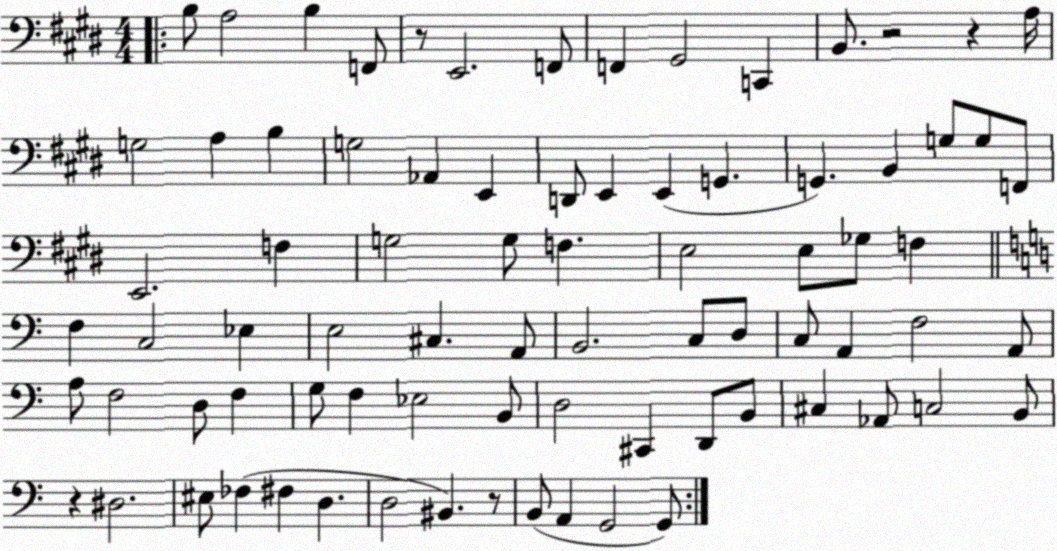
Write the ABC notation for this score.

X:1
T:
M:4/4
L:1/8
K:E clef=bass
|: B, A,4 B,2 =F,, | z E,,6 =F,, | =F,,2 G,,4 =C,,2 | B,,3/2 z4 z2 A,/2 |
=G,4 A,2 B,2 | =G,4 _A,,2 E,,2 | =D,, E,,2 (E,,2 =G,,3 | =G,,3) B,,2 =G, =G, =F,, |
E,,6 =F,2 | =G,4 =G, =F,3 | E,4 E, _G, =F,2 ||
K:C clef=bass
F,2 C,4 _E,2 | E,4 ^C,3 A,, | B,,6 C, D, | C, A,,2 F,4 A,, |
A, F,4 D, F,2 | G, F,2 _E,4 B,, | D,4 ^C,,2 D,, B,, | ^C,2 _A,, =C,4 B,, |
z2 ^D,6 | ^E, (_F,2 ^F,2 D,3 | D,4 ^B,,3) z | (B,, A,,2 G,,4 G,,) :|